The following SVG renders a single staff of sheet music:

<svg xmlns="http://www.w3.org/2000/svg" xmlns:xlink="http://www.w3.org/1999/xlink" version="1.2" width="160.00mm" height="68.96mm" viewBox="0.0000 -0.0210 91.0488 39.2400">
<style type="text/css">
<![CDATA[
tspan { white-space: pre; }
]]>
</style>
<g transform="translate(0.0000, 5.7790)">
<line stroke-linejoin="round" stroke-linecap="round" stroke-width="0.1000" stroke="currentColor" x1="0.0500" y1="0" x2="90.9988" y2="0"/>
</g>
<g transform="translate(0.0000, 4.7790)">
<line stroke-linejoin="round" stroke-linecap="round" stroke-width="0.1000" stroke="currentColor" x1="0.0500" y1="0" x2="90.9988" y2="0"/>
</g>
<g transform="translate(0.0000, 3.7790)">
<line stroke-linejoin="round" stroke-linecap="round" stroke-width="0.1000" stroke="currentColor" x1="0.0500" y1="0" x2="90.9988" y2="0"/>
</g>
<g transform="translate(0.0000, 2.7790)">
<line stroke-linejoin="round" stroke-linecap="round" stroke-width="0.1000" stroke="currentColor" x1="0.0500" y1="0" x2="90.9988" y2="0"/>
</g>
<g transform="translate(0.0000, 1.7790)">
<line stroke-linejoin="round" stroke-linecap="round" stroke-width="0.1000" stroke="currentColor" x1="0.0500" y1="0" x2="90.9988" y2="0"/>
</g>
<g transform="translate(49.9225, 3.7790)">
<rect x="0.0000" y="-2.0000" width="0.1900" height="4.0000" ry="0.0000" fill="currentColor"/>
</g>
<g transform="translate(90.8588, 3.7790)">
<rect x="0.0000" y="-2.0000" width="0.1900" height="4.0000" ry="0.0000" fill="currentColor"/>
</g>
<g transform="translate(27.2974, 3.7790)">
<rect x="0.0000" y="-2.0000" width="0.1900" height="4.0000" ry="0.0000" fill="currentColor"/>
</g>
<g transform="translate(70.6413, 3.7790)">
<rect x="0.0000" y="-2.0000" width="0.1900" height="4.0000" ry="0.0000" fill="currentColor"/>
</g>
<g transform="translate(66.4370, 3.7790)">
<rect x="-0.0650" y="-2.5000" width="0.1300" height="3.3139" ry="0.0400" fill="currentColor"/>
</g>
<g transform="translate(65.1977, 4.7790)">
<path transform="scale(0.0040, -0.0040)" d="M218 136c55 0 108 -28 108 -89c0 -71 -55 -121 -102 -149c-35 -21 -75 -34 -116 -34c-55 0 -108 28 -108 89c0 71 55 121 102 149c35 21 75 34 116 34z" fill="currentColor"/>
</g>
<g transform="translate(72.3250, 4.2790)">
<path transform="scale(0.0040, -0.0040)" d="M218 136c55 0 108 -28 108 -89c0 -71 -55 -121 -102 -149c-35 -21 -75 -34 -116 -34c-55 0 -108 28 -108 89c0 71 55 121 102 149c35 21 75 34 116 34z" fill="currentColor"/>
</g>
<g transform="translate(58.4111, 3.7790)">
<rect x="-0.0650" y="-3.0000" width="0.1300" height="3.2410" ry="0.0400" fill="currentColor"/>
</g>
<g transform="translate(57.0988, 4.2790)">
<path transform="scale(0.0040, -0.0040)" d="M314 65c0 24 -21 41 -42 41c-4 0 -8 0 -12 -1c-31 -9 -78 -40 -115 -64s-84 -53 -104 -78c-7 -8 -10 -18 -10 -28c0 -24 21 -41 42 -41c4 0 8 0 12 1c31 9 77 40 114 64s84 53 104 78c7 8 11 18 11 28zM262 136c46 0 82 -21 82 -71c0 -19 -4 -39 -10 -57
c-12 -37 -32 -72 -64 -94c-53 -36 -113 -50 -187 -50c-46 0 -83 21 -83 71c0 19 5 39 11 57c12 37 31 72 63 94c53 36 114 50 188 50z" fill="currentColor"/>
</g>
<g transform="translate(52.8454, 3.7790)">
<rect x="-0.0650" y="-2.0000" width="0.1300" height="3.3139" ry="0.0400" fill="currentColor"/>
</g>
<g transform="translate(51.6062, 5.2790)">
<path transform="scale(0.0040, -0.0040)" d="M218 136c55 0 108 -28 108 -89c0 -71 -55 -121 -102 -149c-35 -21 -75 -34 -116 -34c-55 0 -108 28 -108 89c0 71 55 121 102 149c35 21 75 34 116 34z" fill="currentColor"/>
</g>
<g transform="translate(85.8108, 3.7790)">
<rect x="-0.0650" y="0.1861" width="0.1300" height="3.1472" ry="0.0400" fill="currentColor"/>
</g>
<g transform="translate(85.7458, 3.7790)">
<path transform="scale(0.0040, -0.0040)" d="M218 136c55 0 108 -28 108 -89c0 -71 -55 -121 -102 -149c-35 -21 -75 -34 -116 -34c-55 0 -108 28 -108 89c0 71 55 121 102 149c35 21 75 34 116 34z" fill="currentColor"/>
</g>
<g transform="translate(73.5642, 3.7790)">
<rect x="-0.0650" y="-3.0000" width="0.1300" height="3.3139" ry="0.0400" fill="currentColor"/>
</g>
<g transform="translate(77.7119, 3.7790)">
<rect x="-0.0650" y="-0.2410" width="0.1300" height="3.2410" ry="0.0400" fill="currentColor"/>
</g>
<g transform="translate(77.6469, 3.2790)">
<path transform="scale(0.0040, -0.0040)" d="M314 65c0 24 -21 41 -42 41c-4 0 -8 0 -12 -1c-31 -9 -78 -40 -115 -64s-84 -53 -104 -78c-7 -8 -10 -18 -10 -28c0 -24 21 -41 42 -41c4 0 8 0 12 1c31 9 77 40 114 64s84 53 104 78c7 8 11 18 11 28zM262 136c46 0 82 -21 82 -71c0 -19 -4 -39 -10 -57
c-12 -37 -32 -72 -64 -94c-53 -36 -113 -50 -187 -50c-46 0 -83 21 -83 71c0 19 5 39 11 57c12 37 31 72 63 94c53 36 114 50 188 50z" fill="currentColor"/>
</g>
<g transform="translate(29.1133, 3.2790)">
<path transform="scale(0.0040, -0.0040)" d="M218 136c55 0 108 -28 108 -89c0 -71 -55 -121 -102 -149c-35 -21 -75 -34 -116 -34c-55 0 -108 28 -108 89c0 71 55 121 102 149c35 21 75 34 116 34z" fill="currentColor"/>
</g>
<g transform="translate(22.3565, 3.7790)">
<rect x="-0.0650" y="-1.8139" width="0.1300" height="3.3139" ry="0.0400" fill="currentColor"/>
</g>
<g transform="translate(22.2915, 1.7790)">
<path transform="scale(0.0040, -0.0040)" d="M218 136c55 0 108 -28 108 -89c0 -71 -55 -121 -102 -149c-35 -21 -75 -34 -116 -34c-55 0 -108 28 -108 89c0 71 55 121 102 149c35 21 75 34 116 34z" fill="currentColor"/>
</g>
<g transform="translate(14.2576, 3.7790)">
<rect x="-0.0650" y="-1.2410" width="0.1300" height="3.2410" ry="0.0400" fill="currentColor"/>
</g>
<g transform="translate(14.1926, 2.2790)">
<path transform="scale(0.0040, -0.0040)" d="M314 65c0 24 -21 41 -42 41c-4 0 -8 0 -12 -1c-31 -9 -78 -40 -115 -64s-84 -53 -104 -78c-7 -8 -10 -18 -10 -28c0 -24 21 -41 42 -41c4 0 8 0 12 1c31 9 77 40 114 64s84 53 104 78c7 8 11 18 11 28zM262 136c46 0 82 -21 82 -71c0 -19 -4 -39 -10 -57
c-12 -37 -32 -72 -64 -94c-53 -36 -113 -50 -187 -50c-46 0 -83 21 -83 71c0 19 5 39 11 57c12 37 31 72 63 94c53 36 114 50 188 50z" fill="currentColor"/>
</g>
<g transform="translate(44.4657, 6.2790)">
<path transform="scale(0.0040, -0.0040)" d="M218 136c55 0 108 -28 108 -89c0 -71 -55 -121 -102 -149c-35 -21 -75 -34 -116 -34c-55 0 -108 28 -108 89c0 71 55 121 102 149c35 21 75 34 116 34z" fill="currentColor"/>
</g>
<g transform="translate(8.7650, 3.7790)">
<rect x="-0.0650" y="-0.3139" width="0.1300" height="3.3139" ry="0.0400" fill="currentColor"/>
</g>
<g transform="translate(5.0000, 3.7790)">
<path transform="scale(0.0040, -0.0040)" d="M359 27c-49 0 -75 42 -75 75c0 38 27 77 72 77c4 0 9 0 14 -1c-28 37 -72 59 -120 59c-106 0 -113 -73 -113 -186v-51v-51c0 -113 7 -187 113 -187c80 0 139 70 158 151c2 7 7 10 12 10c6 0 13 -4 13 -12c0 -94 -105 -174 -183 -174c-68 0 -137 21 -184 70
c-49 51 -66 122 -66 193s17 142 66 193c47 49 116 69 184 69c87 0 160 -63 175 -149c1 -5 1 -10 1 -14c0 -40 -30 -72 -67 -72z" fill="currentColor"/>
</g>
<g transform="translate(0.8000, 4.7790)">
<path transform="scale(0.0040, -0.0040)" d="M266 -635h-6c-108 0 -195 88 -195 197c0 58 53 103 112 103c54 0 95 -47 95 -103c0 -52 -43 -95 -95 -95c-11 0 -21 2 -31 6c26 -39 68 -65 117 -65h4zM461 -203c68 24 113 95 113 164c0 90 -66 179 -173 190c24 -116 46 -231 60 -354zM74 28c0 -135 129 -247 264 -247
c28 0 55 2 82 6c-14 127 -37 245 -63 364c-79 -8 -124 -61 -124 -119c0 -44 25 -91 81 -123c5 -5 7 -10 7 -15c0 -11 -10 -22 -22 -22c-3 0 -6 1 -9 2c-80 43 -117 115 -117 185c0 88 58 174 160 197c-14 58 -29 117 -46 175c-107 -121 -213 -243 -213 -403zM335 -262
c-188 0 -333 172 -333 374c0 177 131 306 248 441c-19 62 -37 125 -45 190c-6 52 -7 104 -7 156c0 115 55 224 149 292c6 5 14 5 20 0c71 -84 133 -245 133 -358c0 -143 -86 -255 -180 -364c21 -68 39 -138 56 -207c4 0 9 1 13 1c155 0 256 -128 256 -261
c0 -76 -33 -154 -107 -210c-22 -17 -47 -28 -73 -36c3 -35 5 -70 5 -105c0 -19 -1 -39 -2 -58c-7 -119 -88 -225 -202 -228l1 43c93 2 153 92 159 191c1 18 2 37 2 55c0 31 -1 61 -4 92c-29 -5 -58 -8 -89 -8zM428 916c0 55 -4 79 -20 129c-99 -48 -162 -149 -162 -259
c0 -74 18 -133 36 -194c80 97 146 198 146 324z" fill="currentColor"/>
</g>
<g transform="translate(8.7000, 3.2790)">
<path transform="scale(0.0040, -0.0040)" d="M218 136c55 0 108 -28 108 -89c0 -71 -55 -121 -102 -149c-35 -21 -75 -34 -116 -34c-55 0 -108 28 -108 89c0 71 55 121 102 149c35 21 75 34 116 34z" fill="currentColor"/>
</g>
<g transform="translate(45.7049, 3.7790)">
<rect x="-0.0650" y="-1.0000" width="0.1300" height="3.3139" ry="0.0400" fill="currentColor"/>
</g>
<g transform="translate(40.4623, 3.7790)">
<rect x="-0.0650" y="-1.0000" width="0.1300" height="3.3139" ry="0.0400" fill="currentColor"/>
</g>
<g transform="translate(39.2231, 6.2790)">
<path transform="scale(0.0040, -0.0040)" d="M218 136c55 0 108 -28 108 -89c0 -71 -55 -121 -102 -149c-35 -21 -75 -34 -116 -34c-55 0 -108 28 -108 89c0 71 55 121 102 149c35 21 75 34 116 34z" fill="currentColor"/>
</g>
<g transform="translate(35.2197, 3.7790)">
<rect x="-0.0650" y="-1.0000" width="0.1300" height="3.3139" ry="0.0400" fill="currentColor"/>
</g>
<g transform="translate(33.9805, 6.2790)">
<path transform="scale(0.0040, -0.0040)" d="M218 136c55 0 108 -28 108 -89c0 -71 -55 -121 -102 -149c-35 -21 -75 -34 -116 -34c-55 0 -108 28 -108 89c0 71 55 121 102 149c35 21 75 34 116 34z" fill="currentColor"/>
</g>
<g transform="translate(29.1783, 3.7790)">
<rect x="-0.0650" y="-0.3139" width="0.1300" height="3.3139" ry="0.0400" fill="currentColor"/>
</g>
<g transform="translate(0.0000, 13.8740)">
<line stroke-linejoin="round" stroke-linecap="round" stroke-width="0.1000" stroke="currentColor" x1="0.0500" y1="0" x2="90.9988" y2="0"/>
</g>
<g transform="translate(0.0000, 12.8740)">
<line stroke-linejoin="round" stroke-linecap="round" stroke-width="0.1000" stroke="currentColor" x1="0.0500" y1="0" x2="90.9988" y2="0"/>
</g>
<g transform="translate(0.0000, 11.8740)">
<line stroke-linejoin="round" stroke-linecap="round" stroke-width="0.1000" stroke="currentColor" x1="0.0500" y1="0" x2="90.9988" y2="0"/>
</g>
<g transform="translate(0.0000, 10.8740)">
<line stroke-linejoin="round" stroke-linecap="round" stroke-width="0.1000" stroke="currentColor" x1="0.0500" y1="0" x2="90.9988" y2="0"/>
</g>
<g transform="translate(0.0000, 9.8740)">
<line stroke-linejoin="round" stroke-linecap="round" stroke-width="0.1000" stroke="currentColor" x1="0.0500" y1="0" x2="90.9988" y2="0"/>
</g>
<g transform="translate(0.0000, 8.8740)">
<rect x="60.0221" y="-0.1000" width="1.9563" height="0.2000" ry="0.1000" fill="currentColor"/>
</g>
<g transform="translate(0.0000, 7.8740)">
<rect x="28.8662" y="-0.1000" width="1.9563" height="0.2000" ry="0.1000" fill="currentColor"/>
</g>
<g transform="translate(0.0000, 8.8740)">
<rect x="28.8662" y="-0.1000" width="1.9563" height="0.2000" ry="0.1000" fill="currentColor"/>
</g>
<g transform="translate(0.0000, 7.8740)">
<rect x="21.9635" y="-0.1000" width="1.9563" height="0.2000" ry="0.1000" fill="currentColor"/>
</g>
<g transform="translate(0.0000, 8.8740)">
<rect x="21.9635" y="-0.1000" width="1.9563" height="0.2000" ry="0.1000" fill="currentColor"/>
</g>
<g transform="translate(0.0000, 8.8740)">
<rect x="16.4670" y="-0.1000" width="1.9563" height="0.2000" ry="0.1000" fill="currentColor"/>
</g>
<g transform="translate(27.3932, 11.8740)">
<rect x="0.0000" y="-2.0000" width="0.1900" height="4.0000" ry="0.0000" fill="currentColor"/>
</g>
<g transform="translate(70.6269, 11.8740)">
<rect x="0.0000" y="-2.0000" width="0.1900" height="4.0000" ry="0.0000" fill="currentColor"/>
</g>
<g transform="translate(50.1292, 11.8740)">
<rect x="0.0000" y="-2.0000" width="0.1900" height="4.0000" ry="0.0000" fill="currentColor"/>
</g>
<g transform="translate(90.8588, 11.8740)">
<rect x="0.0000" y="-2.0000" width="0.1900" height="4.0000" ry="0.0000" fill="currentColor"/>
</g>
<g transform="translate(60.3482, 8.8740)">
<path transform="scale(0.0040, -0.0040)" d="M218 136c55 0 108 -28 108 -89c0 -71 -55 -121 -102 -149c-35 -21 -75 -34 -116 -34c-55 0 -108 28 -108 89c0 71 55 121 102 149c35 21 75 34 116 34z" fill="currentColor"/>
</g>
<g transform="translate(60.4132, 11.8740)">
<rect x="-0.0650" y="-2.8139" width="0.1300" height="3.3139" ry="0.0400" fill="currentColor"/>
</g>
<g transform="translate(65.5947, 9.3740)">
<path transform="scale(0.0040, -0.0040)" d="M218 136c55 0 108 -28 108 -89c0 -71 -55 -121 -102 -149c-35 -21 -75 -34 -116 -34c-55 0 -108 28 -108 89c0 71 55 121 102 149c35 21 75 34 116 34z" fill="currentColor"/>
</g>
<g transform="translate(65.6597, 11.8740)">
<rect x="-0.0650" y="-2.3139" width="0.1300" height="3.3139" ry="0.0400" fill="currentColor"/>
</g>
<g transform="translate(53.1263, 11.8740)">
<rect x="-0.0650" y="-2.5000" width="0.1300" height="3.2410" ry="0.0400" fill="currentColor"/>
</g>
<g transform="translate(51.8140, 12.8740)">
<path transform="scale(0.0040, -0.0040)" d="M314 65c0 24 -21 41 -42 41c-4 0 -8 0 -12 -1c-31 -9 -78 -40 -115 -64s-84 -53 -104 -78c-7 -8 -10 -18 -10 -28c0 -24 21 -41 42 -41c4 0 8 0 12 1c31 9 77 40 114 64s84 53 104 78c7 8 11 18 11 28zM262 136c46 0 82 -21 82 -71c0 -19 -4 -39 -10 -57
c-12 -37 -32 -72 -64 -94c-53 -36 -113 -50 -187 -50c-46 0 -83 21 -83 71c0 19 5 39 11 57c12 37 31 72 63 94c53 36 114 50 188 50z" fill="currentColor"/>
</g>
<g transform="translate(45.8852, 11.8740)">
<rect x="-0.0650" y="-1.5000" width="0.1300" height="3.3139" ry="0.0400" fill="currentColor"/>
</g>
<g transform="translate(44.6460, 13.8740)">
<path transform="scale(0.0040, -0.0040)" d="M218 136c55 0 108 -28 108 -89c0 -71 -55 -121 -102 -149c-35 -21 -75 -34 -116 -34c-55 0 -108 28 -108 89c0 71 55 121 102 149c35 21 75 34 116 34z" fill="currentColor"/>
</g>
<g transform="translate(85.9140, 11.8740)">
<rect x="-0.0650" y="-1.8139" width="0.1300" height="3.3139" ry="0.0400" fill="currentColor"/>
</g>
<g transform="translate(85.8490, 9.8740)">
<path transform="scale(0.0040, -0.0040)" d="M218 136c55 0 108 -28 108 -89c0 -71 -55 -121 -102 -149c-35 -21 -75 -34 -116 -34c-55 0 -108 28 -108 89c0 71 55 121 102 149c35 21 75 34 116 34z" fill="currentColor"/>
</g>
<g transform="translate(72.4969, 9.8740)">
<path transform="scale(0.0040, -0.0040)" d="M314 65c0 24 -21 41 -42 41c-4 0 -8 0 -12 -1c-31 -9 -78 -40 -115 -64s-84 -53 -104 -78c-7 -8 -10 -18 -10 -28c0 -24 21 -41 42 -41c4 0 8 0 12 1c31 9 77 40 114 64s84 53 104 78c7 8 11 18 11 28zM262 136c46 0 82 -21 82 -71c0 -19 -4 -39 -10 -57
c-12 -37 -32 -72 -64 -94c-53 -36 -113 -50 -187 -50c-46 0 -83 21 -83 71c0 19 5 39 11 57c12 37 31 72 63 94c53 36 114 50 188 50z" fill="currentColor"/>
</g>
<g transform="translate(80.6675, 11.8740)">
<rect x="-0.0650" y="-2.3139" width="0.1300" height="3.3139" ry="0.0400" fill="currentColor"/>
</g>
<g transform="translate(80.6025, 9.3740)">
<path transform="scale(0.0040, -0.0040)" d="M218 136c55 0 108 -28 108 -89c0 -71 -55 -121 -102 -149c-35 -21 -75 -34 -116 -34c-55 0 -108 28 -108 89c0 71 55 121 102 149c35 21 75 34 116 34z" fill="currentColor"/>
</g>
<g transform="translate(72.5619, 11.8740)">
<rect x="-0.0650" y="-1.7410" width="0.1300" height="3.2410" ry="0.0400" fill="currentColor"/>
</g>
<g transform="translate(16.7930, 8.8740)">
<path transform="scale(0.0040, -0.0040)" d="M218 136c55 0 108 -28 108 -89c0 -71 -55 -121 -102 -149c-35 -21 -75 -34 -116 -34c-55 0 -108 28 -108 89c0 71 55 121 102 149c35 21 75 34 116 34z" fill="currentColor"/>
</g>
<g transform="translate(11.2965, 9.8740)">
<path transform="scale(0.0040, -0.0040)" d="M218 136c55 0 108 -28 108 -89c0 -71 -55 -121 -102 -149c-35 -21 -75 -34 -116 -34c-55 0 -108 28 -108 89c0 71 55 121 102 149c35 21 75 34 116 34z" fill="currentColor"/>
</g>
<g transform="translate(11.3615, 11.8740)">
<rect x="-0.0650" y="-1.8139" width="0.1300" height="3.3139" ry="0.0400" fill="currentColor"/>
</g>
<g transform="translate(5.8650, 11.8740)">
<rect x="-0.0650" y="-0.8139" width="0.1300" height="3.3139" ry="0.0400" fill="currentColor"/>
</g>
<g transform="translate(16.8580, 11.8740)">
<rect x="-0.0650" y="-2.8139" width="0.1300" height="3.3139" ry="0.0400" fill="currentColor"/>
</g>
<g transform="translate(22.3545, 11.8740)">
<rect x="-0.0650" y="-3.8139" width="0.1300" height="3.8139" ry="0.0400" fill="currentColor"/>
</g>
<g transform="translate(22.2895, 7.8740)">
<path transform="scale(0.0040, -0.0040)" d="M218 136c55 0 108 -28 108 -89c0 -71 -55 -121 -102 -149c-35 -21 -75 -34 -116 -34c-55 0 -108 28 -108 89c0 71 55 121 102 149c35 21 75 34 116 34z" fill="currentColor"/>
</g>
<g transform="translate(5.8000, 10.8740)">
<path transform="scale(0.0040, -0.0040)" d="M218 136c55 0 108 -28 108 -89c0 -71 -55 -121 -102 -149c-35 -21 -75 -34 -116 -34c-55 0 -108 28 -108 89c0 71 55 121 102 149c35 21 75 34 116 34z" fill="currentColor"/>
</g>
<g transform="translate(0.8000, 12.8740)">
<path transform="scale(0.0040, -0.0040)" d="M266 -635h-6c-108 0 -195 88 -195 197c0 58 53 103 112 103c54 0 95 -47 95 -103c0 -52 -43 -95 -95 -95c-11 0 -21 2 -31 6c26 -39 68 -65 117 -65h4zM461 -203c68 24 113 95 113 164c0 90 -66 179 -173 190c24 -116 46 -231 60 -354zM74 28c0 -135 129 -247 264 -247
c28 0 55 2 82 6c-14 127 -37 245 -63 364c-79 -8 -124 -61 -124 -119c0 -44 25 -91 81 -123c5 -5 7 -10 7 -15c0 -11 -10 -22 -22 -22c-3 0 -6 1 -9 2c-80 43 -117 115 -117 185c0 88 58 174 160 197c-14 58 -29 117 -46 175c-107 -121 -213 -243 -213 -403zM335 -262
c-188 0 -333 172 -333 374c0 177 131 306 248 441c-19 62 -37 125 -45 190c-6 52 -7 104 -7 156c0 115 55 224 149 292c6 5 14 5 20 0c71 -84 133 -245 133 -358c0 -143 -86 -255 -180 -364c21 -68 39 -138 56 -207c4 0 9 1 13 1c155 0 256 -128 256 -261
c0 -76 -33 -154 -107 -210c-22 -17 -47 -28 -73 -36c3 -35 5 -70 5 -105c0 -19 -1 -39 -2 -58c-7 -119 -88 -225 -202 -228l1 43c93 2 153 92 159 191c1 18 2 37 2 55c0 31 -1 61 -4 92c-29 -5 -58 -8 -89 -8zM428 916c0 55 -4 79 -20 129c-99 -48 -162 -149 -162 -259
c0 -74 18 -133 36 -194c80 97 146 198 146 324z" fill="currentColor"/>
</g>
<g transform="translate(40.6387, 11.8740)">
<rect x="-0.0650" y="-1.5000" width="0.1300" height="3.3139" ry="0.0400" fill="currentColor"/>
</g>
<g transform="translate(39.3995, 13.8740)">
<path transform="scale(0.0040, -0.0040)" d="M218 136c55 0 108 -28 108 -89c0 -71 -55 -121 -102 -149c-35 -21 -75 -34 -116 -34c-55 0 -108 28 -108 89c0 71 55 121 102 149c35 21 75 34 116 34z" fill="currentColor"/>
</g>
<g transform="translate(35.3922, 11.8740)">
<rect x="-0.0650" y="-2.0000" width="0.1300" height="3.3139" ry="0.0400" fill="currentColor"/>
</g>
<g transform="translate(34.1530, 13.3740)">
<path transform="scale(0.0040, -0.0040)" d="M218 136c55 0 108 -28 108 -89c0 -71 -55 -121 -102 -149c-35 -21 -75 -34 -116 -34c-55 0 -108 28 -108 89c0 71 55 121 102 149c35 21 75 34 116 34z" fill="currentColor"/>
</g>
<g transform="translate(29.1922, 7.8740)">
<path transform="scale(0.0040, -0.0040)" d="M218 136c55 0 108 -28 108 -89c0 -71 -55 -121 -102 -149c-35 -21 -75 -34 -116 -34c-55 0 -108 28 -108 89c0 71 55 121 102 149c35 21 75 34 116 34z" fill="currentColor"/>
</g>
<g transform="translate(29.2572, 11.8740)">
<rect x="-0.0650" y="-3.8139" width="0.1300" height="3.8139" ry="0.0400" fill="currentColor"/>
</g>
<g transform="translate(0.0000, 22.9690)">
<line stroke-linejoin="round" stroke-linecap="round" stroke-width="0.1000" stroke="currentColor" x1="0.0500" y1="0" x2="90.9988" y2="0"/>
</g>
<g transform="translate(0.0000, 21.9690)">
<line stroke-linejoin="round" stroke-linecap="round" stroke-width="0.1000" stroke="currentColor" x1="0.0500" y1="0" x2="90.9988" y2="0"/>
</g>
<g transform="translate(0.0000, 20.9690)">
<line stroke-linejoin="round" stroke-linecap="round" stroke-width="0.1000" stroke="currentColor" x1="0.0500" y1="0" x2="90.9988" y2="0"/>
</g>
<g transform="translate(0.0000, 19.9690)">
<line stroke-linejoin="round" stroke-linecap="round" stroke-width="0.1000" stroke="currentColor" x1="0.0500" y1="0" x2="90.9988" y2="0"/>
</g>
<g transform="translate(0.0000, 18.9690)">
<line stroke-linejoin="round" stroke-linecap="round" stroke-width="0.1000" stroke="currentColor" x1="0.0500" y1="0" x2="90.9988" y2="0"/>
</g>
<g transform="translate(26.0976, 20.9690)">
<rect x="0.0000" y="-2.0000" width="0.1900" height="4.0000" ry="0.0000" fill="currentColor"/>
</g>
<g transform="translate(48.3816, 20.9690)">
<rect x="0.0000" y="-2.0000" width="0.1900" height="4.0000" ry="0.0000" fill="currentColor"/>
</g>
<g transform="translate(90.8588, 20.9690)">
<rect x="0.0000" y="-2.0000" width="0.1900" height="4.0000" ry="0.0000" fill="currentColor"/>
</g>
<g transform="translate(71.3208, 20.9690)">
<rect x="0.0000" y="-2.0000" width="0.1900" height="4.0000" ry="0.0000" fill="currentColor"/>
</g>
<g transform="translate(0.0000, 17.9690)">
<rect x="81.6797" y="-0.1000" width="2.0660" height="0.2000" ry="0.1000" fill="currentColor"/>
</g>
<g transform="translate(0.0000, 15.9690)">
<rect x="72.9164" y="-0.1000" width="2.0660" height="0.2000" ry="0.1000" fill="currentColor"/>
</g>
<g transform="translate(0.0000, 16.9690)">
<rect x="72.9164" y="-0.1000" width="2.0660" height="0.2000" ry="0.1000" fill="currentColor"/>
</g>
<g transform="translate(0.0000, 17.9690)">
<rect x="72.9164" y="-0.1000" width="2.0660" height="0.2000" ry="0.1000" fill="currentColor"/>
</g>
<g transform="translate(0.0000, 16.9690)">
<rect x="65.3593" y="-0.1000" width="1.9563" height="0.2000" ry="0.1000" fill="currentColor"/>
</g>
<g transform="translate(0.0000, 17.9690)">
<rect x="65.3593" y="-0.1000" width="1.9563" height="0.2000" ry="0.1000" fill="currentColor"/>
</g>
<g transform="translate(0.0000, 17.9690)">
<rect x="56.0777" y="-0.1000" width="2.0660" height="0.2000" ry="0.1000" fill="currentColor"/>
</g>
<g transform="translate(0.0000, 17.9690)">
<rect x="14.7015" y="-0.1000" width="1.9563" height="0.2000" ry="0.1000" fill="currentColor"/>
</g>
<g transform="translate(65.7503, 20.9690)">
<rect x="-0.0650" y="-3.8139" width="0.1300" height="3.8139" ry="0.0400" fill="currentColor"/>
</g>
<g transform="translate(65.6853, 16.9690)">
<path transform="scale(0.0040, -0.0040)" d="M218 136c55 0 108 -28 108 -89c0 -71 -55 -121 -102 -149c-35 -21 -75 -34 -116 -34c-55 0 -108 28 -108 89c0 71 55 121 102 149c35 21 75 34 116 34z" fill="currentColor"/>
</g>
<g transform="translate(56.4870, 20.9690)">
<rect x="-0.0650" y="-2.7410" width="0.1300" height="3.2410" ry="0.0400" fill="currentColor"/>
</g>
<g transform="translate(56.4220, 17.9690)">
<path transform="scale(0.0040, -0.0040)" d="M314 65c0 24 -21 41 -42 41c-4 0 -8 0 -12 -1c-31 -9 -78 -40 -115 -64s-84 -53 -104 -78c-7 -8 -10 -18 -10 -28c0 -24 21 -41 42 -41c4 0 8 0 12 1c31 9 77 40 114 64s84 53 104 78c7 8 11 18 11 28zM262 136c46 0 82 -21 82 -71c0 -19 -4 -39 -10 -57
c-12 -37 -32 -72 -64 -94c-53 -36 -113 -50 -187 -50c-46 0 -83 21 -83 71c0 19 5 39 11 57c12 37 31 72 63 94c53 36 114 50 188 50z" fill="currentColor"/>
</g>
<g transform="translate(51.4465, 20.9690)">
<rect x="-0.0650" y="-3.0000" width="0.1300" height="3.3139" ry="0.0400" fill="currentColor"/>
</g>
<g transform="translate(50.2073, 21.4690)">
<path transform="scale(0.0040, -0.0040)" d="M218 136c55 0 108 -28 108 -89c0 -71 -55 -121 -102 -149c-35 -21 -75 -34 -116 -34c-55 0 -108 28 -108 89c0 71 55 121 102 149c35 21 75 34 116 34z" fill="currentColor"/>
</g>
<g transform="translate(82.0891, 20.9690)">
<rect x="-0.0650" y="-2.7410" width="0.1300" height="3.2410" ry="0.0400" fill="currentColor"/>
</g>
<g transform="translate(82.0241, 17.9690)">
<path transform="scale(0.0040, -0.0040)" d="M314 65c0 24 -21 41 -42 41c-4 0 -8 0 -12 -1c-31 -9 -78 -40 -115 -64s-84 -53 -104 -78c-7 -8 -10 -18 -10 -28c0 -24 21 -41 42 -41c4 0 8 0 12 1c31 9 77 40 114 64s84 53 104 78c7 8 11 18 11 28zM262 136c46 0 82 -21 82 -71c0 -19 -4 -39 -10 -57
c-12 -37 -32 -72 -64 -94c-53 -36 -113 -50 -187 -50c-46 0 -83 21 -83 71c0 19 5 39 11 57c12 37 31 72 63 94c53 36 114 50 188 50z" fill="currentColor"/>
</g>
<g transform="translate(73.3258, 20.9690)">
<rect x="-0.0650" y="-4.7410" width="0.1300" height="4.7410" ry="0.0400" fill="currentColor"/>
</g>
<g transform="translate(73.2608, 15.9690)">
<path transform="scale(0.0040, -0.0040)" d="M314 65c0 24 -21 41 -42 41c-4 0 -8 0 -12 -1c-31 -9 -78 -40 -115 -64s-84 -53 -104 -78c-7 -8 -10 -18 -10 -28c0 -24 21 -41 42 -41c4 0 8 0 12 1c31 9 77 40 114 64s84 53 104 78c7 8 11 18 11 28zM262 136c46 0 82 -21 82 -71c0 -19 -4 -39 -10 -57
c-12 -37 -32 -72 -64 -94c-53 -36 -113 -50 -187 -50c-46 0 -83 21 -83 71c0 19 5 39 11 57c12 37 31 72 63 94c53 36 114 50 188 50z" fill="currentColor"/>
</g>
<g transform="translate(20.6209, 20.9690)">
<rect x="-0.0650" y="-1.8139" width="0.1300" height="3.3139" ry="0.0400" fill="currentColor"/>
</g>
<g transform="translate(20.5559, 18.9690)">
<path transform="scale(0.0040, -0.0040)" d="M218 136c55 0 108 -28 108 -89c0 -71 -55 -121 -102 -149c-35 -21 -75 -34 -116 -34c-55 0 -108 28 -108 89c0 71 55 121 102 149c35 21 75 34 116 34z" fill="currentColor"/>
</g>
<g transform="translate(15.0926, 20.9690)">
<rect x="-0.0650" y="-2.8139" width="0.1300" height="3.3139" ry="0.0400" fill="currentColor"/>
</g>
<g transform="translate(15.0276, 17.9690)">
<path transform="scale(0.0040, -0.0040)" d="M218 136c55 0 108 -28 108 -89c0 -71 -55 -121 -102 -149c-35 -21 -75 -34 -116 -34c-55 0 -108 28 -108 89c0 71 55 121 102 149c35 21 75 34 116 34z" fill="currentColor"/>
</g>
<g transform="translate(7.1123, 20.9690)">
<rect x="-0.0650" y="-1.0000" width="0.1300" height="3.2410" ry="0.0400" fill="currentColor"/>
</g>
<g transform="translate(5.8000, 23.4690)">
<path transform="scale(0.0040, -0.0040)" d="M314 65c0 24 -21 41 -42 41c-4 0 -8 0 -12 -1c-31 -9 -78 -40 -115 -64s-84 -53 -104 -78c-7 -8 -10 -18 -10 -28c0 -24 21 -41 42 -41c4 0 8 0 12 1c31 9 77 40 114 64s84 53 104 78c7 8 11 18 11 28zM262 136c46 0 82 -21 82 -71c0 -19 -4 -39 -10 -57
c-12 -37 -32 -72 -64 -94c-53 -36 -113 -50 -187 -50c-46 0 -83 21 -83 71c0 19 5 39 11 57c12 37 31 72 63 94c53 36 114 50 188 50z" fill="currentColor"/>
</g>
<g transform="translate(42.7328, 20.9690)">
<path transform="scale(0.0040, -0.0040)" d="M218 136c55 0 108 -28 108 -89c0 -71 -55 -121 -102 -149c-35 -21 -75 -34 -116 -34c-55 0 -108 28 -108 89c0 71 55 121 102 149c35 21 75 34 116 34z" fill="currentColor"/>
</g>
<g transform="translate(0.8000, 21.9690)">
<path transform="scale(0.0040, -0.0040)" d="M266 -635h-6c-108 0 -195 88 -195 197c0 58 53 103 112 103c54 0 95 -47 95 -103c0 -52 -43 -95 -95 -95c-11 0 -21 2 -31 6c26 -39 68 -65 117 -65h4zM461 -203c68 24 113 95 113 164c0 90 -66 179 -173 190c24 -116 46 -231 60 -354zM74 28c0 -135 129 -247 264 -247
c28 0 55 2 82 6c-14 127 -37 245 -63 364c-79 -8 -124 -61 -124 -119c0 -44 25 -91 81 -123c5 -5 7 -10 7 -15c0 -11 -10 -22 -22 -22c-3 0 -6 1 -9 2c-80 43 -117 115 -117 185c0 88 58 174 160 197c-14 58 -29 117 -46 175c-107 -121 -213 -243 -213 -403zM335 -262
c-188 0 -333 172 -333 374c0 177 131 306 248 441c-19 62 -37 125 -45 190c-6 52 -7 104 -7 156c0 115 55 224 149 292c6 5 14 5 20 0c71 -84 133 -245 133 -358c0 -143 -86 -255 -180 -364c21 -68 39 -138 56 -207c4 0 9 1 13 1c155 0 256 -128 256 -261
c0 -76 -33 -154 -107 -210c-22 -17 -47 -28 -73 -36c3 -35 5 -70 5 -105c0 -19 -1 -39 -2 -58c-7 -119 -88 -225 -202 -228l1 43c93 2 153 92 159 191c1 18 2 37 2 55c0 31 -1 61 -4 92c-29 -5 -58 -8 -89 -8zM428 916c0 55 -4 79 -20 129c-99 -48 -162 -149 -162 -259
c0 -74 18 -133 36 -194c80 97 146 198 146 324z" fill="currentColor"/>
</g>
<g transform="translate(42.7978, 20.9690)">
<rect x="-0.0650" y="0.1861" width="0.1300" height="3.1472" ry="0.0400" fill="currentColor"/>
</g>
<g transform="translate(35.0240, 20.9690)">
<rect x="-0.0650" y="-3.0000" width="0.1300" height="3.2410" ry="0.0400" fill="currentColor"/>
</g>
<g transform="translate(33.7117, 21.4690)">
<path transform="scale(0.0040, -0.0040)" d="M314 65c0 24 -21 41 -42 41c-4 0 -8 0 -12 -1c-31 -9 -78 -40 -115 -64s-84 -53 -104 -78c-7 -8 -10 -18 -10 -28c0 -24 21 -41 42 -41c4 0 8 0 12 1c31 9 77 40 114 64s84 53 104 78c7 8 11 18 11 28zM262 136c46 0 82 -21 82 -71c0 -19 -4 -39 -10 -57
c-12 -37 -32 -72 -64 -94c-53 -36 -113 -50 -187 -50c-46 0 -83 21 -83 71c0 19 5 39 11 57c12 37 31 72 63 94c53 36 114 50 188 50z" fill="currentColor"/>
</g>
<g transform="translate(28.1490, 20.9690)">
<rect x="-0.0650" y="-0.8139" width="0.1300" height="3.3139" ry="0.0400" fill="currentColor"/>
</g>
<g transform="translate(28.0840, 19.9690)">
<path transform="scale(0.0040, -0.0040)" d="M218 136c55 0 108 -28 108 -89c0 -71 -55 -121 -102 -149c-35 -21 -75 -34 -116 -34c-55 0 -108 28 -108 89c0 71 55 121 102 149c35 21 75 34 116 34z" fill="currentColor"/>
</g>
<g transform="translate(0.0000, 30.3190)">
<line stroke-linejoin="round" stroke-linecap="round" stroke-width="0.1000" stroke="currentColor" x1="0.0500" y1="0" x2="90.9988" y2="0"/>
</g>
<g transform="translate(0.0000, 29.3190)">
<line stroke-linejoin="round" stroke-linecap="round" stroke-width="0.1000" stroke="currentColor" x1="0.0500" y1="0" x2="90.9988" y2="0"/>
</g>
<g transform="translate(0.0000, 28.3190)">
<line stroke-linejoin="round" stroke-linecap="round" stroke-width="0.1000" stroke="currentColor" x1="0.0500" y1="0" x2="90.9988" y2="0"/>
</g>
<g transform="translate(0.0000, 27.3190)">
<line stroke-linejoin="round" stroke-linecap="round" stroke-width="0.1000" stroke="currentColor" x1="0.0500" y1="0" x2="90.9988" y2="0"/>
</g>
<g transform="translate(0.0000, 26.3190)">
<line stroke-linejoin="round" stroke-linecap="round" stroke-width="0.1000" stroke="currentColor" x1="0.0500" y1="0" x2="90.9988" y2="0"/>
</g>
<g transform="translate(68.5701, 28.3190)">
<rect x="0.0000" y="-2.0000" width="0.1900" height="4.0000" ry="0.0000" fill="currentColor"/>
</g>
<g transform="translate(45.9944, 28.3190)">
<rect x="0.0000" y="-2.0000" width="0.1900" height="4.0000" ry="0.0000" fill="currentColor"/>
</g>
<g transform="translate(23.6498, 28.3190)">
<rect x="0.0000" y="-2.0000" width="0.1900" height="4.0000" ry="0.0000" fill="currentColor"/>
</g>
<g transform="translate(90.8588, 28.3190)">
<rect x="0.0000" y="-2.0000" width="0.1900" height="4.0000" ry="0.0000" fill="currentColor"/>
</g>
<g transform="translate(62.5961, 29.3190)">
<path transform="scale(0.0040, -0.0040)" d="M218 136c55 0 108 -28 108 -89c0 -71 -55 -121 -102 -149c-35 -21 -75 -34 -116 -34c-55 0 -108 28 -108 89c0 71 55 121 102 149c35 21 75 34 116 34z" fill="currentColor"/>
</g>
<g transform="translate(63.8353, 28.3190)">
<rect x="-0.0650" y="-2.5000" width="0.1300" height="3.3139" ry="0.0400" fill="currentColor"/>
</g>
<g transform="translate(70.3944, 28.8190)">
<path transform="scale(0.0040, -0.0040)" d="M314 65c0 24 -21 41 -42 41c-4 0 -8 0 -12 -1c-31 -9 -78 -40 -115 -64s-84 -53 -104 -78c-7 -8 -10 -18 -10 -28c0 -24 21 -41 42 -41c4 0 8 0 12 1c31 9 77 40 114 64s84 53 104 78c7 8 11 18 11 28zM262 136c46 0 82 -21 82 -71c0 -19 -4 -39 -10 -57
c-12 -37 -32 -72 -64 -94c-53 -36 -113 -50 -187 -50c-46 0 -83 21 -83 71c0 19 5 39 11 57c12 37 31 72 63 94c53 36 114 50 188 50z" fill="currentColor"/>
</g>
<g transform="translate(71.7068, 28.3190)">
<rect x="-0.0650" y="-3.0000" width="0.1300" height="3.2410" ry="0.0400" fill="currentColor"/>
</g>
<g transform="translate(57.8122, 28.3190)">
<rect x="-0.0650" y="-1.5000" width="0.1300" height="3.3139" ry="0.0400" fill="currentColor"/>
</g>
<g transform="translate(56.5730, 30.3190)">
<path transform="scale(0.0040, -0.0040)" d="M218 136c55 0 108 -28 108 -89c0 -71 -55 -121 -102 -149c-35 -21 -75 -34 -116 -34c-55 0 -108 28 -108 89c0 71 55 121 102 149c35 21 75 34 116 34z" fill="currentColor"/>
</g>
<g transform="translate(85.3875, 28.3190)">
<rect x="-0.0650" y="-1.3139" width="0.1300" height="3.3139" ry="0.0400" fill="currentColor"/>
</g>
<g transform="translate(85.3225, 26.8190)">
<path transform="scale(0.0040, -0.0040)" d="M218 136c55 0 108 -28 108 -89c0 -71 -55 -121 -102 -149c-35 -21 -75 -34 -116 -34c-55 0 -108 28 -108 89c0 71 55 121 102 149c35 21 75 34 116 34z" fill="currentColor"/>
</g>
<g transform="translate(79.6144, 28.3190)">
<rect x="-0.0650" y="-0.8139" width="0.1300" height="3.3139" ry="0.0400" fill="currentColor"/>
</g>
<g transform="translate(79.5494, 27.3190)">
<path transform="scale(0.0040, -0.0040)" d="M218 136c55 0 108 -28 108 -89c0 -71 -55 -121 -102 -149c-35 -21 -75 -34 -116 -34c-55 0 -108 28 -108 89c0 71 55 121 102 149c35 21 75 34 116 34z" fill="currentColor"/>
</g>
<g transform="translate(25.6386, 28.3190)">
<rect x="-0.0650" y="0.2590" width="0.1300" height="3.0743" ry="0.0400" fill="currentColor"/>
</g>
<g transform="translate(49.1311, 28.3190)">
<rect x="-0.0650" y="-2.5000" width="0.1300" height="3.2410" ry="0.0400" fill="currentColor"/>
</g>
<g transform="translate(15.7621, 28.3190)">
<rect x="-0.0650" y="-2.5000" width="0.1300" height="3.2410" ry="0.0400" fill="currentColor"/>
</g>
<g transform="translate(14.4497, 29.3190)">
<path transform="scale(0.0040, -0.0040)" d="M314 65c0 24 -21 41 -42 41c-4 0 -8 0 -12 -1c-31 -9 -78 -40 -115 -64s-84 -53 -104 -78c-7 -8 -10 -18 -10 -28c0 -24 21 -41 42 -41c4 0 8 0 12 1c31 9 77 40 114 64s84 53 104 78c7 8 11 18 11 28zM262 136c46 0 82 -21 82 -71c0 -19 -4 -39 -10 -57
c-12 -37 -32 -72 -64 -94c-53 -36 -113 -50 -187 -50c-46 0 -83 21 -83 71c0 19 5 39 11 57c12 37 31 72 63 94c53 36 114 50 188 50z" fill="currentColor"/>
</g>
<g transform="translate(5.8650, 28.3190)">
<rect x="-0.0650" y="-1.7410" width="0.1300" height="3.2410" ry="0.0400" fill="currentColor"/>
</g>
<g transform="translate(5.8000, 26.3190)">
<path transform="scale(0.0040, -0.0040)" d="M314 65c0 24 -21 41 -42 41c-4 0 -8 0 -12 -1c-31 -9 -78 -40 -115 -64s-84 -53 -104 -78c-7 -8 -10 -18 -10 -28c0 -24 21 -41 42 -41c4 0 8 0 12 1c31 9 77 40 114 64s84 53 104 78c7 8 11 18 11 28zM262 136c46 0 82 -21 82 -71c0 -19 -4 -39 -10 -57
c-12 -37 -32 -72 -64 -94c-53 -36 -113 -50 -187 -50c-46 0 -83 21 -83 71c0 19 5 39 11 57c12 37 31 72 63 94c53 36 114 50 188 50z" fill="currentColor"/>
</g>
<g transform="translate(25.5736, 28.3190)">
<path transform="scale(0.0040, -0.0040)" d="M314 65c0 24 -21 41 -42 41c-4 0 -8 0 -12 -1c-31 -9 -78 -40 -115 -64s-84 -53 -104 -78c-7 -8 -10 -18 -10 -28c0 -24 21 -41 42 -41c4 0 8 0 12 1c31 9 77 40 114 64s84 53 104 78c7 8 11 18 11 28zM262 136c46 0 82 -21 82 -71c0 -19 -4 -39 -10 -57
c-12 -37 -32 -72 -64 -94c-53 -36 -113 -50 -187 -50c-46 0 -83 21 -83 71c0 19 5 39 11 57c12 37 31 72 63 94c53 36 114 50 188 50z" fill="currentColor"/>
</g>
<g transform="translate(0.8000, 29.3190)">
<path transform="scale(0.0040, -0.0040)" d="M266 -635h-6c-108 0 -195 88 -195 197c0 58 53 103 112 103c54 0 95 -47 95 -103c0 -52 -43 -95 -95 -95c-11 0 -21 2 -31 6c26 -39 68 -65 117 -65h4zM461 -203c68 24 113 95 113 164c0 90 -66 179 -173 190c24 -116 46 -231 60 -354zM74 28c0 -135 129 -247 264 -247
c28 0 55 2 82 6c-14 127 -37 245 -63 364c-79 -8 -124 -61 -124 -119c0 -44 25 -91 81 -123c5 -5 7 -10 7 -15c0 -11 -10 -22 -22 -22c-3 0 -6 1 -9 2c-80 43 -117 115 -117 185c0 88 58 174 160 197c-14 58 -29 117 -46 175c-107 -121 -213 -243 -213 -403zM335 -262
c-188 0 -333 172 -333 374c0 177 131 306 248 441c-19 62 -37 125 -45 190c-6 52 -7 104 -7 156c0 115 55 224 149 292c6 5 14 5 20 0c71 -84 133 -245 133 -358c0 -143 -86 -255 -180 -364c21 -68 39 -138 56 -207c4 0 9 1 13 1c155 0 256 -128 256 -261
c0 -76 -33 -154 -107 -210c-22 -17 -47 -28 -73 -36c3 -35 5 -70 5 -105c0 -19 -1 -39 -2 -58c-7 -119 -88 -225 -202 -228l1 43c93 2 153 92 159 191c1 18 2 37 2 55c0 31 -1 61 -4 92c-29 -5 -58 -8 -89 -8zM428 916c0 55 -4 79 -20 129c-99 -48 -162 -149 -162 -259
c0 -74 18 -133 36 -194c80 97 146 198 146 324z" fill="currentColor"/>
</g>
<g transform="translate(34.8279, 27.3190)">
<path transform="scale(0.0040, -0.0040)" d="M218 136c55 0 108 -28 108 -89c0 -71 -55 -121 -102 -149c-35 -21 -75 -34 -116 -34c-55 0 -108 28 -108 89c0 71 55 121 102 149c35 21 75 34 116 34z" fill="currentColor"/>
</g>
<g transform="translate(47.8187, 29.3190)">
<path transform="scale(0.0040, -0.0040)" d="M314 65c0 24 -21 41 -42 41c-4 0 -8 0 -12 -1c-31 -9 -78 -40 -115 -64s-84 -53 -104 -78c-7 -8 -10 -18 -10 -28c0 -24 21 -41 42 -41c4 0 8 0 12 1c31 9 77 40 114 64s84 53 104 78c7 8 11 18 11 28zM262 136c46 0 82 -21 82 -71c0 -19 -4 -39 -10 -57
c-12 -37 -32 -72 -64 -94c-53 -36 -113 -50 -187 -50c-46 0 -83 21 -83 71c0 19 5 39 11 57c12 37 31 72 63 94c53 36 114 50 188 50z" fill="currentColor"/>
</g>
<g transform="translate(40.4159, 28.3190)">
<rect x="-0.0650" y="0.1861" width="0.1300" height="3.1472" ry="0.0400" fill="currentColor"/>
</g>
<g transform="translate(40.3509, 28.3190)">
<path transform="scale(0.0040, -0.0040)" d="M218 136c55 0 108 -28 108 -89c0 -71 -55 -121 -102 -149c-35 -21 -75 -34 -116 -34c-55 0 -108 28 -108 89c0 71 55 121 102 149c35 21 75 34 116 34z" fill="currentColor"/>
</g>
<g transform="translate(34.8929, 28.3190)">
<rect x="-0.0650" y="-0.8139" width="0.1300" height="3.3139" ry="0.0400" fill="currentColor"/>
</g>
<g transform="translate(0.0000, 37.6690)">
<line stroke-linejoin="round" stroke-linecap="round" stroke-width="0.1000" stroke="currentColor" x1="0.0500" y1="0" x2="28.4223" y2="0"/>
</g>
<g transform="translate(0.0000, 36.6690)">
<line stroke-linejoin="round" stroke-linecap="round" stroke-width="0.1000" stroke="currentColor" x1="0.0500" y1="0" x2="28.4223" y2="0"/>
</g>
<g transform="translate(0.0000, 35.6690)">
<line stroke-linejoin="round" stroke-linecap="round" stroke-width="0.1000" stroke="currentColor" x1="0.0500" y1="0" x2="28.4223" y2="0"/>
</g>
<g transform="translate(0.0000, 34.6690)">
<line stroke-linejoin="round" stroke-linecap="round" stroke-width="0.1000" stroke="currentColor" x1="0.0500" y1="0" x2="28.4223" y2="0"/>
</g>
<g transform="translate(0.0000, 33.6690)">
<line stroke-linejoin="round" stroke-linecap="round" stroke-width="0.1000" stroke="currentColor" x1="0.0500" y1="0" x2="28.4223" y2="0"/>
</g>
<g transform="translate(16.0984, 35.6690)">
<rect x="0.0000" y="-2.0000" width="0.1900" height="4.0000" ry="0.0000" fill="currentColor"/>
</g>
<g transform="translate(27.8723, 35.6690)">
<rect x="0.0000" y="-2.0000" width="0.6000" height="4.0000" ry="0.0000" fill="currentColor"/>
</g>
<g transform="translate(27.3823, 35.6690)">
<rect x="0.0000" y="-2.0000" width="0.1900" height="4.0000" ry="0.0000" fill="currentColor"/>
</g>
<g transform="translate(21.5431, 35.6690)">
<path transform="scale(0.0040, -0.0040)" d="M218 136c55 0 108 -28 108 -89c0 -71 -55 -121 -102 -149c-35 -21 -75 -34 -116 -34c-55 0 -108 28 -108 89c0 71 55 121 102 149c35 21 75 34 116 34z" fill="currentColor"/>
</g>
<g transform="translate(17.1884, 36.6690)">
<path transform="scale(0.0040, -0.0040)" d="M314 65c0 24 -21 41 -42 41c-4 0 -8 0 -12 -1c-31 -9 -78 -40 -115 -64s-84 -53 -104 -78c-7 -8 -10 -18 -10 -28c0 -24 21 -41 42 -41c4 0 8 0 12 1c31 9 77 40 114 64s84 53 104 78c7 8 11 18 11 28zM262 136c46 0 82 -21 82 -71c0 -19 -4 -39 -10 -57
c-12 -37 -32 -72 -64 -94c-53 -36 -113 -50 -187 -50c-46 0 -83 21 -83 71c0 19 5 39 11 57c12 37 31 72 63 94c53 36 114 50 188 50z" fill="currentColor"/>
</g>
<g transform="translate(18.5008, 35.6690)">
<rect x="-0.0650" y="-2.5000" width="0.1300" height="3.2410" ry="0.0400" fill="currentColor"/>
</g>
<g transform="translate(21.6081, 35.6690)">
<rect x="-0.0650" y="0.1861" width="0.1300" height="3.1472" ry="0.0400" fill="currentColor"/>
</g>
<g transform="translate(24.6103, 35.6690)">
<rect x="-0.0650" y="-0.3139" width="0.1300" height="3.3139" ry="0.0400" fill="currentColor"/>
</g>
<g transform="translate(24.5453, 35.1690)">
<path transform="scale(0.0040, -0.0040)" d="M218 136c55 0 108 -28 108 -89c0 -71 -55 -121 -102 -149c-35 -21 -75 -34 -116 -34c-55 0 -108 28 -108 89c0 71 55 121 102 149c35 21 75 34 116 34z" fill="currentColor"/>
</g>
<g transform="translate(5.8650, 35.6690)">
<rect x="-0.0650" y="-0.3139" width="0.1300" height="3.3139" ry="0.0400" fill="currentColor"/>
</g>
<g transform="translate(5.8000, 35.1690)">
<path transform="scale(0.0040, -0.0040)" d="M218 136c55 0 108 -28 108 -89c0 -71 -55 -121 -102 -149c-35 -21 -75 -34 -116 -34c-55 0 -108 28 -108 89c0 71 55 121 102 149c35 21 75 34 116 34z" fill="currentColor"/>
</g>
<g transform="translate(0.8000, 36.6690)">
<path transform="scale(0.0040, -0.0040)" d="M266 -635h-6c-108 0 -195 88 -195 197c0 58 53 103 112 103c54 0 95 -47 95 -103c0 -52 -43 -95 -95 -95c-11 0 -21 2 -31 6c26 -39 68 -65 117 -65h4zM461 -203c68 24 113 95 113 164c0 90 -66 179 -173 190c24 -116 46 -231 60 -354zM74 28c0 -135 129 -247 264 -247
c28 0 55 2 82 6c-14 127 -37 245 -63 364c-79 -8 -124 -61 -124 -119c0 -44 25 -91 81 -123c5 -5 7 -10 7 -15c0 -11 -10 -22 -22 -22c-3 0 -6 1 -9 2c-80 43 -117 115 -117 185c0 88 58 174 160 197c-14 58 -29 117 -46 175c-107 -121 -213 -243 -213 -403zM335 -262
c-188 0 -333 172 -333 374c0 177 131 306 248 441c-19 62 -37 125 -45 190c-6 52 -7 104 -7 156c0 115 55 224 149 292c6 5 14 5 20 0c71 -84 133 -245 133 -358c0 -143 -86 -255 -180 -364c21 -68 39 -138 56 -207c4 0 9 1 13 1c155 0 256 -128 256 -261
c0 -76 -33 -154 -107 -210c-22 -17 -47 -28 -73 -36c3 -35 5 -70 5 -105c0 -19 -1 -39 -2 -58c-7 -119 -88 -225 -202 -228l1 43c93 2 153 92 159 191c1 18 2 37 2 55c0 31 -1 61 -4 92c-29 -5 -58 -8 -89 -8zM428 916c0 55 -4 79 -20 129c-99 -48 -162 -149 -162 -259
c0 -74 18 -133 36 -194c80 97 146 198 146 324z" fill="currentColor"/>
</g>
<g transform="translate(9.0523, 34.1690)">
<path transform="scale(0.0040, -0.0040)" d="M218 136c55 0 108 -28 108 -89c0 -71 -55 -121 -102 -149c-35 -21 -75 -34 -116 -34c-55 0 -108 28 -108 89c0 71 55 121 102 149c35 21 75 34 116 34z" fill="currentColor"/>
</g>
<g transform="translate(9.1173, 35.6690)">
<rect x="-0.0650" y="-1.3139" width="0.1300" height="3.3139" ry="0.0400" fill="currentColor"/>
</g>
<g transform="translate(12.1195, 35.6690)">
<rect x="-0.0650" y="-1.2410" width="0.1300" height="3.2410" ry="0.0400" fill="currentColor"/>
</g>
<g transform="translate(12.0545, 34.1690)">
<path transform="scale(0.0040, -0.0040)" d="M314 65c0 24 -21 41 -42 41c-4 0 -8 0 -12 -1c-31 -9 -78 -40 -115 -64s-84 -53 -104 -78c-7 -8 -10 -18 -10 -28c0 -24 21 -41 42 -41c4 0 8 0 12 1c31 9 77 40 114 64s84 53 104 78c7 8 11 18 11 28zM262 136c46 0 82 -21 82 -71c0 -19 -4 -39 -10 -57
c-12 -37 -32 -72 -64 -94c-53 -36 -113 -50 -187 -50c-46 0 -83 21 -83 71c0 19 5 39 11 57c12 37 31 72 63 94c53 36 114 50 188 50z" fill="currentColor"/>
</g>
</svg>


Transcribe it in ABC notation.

X:1
T:
M:C
L:1/8
K:C
c2 e4 f2 | c2 D2 D2 D2 | F2 A4 G2 | A2 c4 B2 |
d2 f2 a2 c'2 | c'2 F2 E2 E2 | G4 a2 g2 | f4 g2 f2 |
D4 a2 f2 | d2 A4 B2 | A2 a4 c'2 | e'4 a4 |
f4 G4 | B4 d2 B2 | G4 E2 G2 | A4 d2 e2 |
c2 e2 e4 | G4 B2 c2 |]